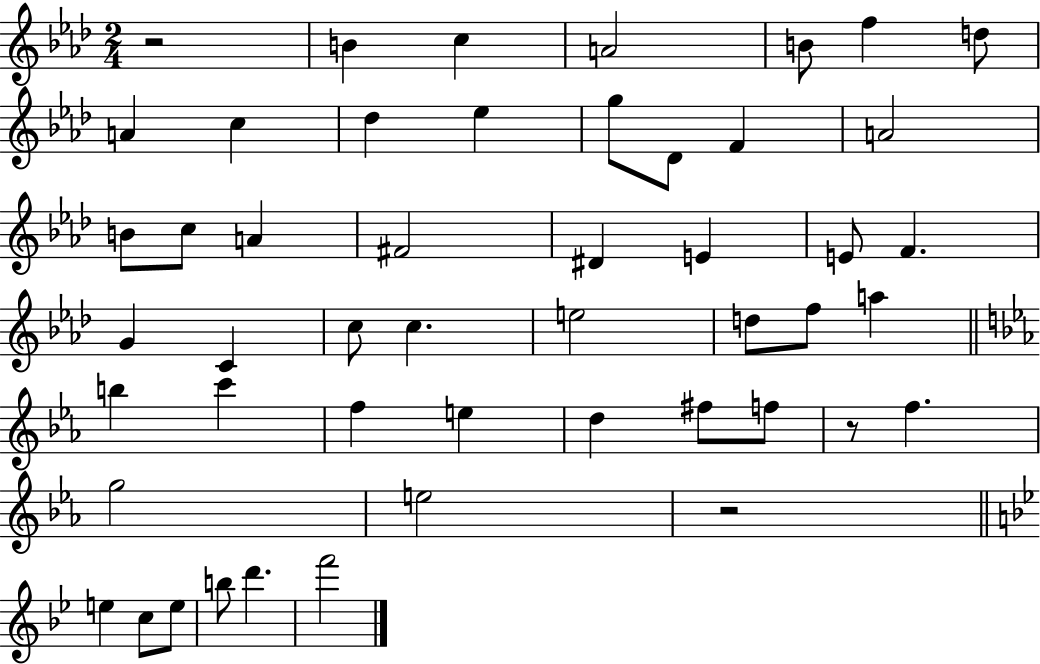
{
  \clef treble
  \numericTimeSignature
  \time 2/4
  \key aes \major
  r2 | b'4 c''4 | a'2 | b'8 f''4 d''8 | \break a'4 c''4 | des''4 ees''4 | g''8 des'8 f'4 | a'2 | \break b'8 c''8 a'4 | fis'2 | dis'4 e'4 | e'8 f'4. | \break g'4 c'4 | c''8 c''4. | e''2 | d''8 f''8 a''4 | \break \bar "||" \break \key c \minor b''4 c'''4 | f''4 e''4 | d''4 fis''8 f''8 | r8 f''4. | \break g''2 | e''2 | r2 | \bar "||" \break \key bes \major e''4 c''8 e''8 | b''8 d'''4. | f'''2 | \bar "|."
}